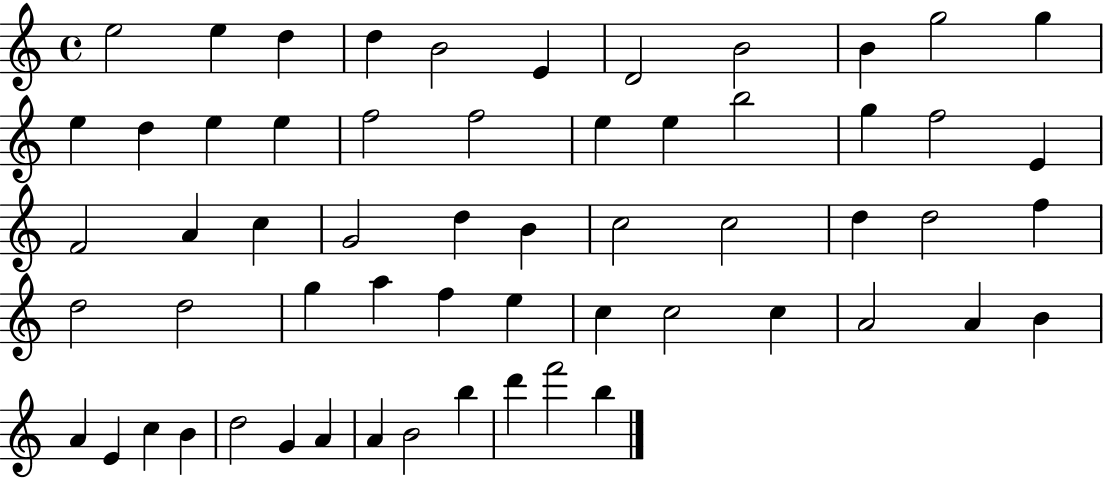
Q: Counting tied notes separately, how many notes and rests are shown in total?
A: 59